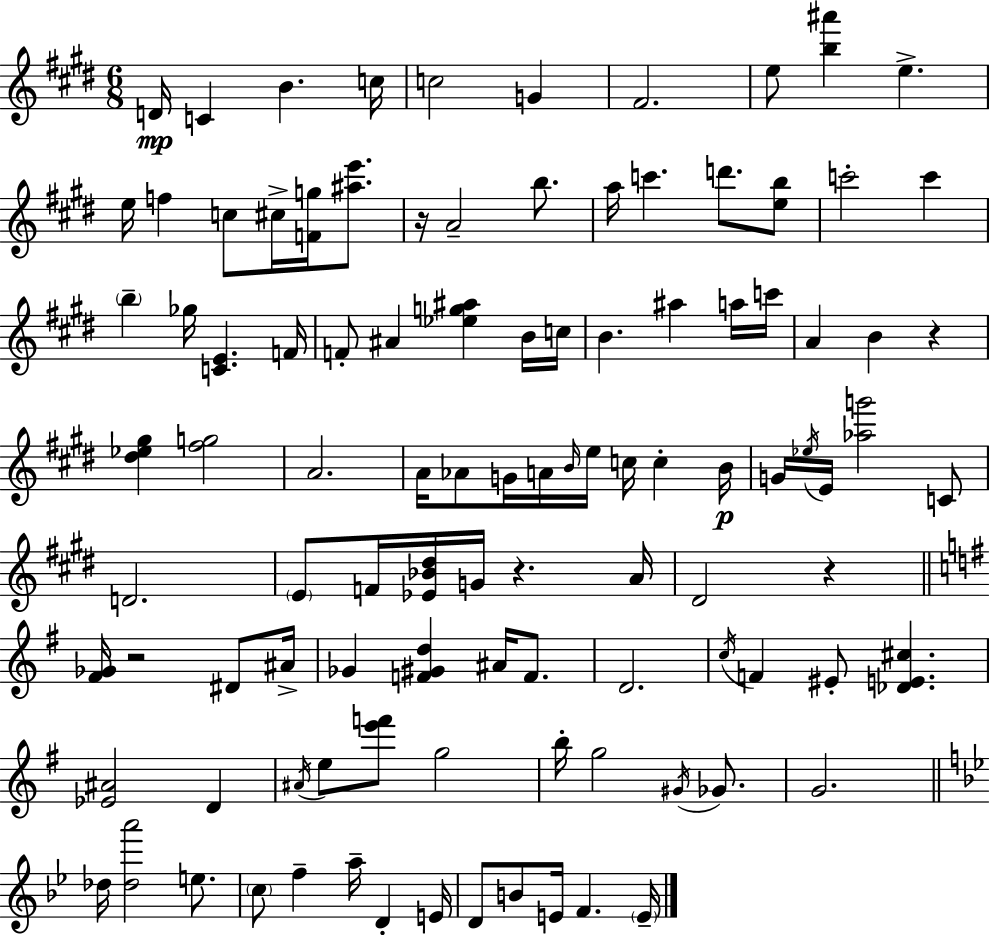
X:1
T:
M:6/8
L:1/8
K:E
!mp!=D/2 =C2 B3 =c/2 | =c4 =G2 | F6 | e [b^a']2 !accent!e3 |
e/2 =f2 =c !accent!^c/2 [=F=g]/2 [^ae']3/2 | z/2 !tenuto!A4 b3/2 | a/2 =c'3 =d'3/2 [eb] | .=c'4 =c'2 |
!tenuto!b2 _g/2 [=CE]3 =F/2 | .=F ^A2 [_e=g^a]2 B/2 =c/2 | B3 ^a2 =a/2 =c'/2 | A2 B2 z2 |
[d_eg]2 [f=g]4 | A6 | A/2 _A =G/2 =A/2 {B/2} e/2 =c/2 .=c2 !p!B/2 | =G/2 {/_e/2} =E/2 [_a=g']4 =C |
=D6 | E =F/2 [_E_Bd]/2 =G/2 z3 A/2 | D4 z2 ||
K:Em
[F_G]/2 z4 ^D !accent!^A/2 | _G2 [=F^Gd]2 ^A/2 =F3/2 | D6 | {/c/2} =F2 .^E [_D=E^c]3 |
[_E^A]4 D2 | {/^A/2} e [e'=f'] g4 | .b/2 g4 {/^G/2} _G3/2 | G6 ||
K:Bb
_d/2 [_da']4 =e3/2 | c !tenuto!f2 !tenuto!a/2 .D2 =E/2 | D =B =E/2 F3 !tenuto!=E/2 |]